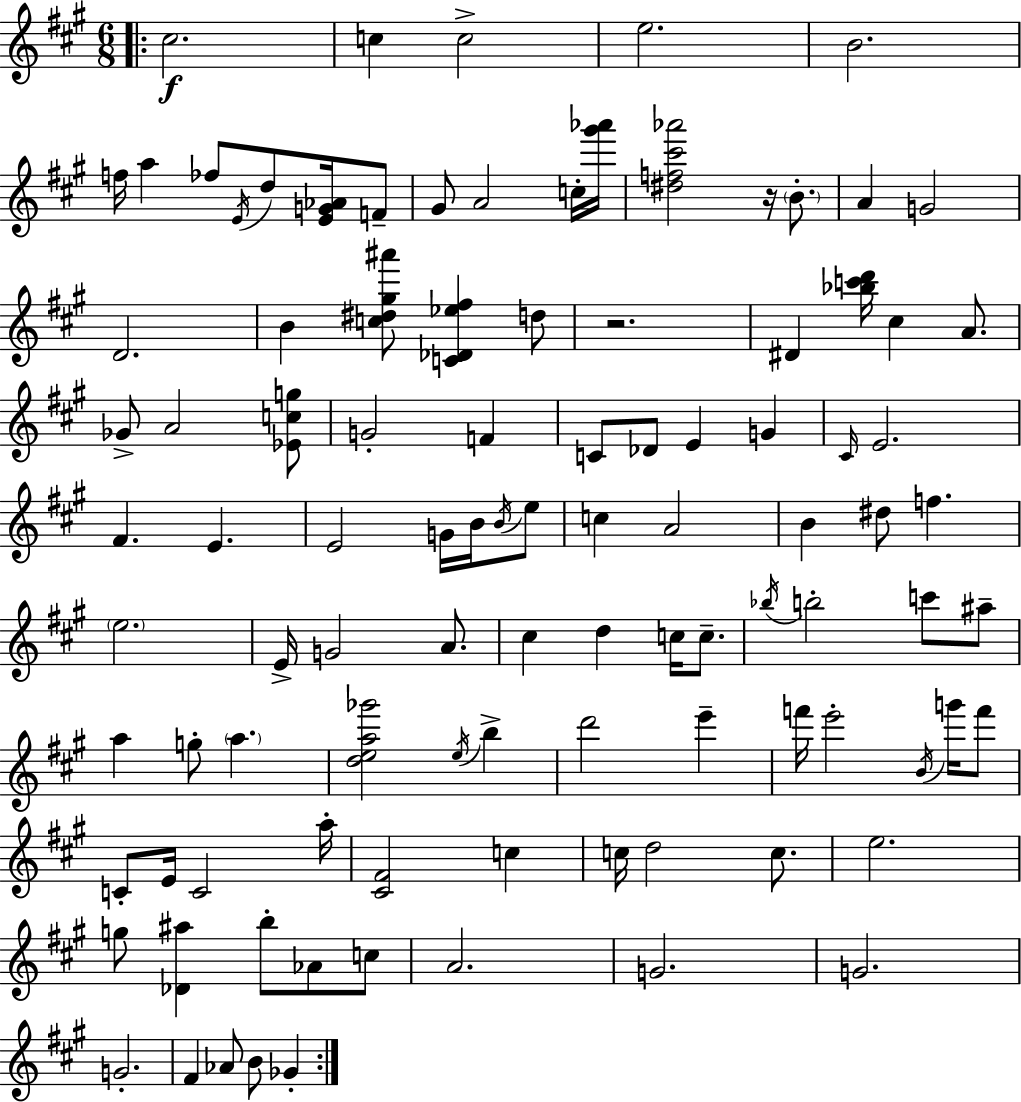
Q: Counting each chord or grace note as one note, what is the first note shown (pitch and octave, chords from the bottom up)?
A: C#5